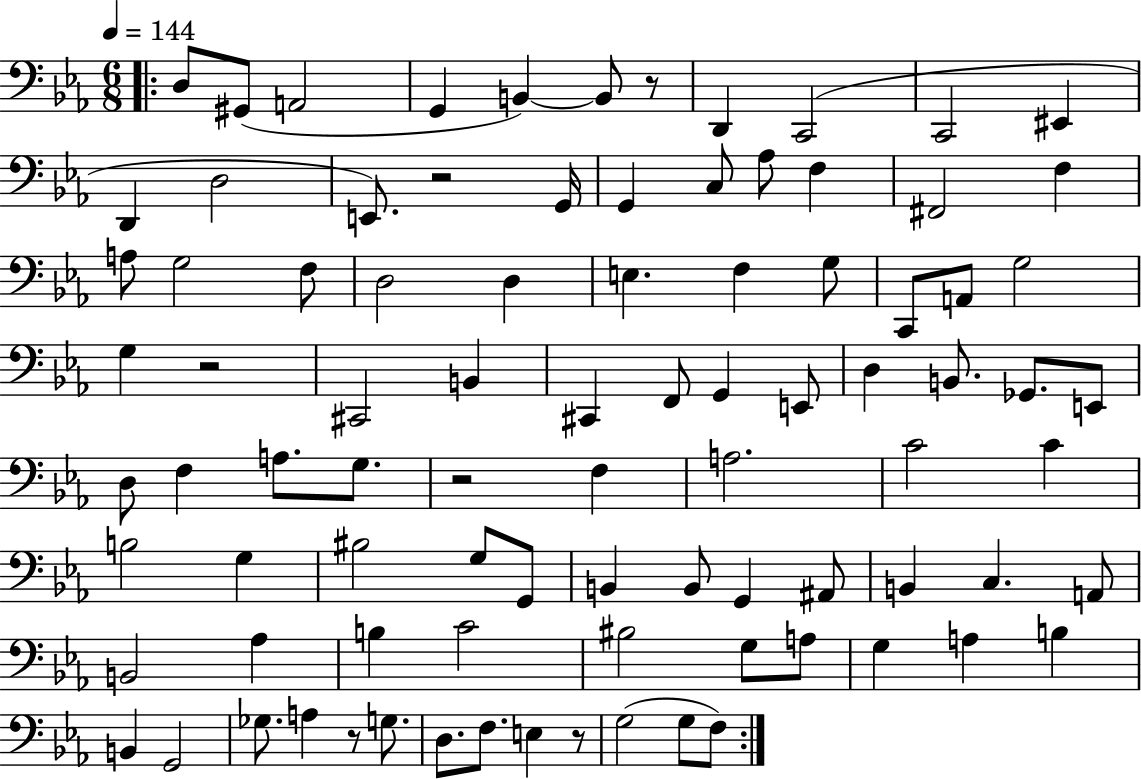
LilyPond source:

{
  \clef bass
  \numericTimeSignature
  \time 6/8
  \key ees \major
  \tempo 4 = 144
  \repeat volta 2 { \bar ".|:" d8 gis,8( a,2 | g,4 b,4~) b,8 r8 | d,4 c,2( | c,2 eis,4 | \break d,4 d2 | e,8.) r2 g,16 | g,4 c8 aes8 f4 | fis,2 f4 | \break a8 g2 f8 | d2 d4 | e4. f4 g8 | c,8 a,8 g2 | \break g4 r2 | cis,2 b,4 | cis,4 f,8 g,4 e,8 | d4 b,8. ges,8. e,8 | \break d8 f4 a8. g8. | r2 f4 | a2. | c'2 c'4 | \break b2 g4 | bis2 g8 g,8 | b,4 b,8 g,4 ais,8 | b,4 c4. a,8 | \break b,2 aes4 | b4 c'2 | bis2 g8 a8 | g4 a4 b4 | \break b,4 g,2 | ges8. a4 r8 g8. | d8. f8. e4 r8 | g2( g8 f8) | \break }
}